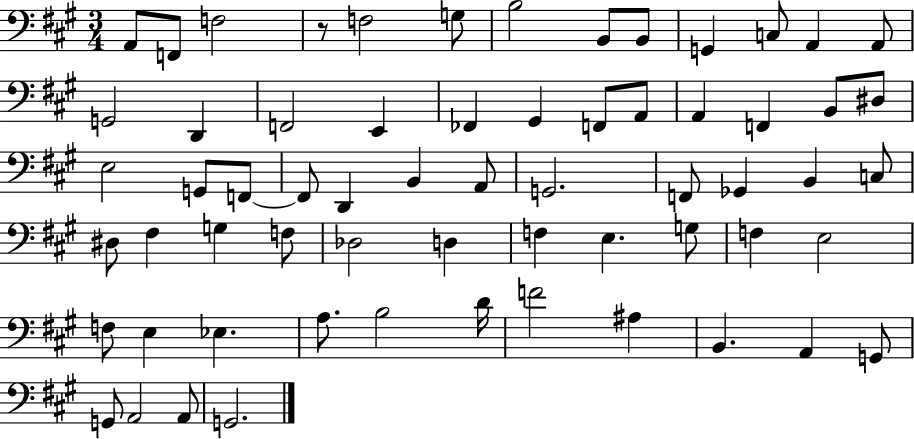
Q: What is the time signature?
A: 3/4